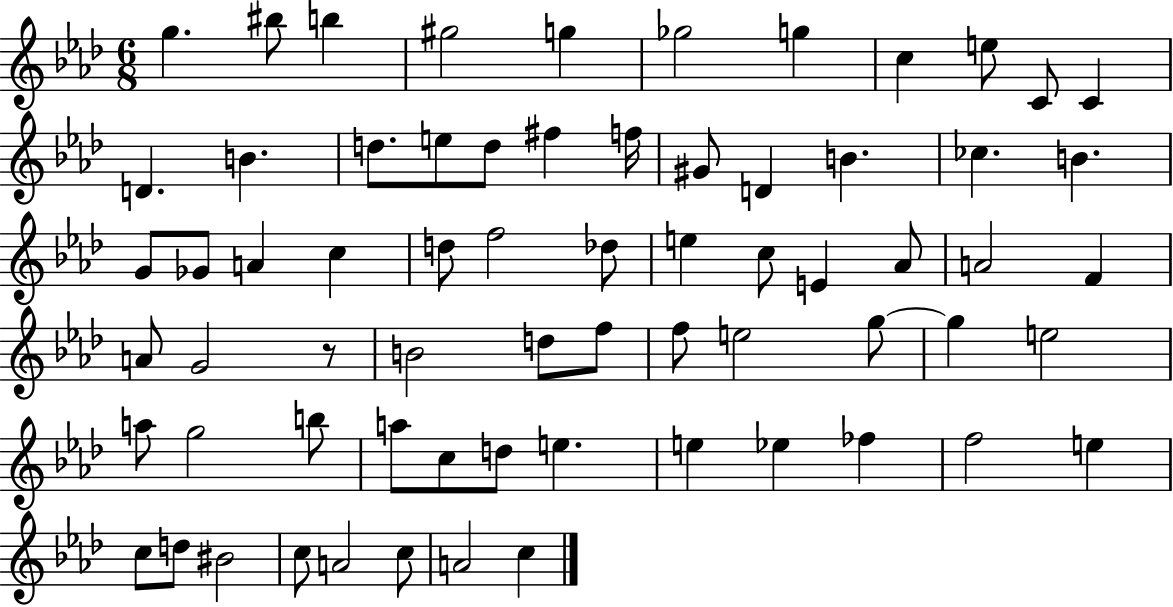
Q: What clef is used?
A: treble